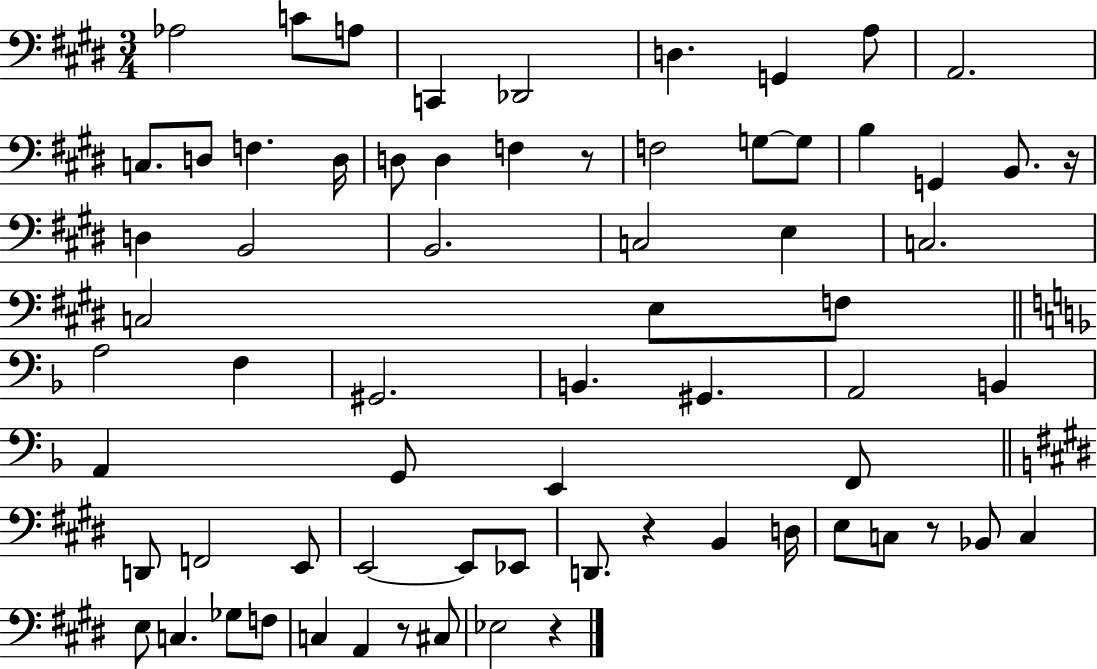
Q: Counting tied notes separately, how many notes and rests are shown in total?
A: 69